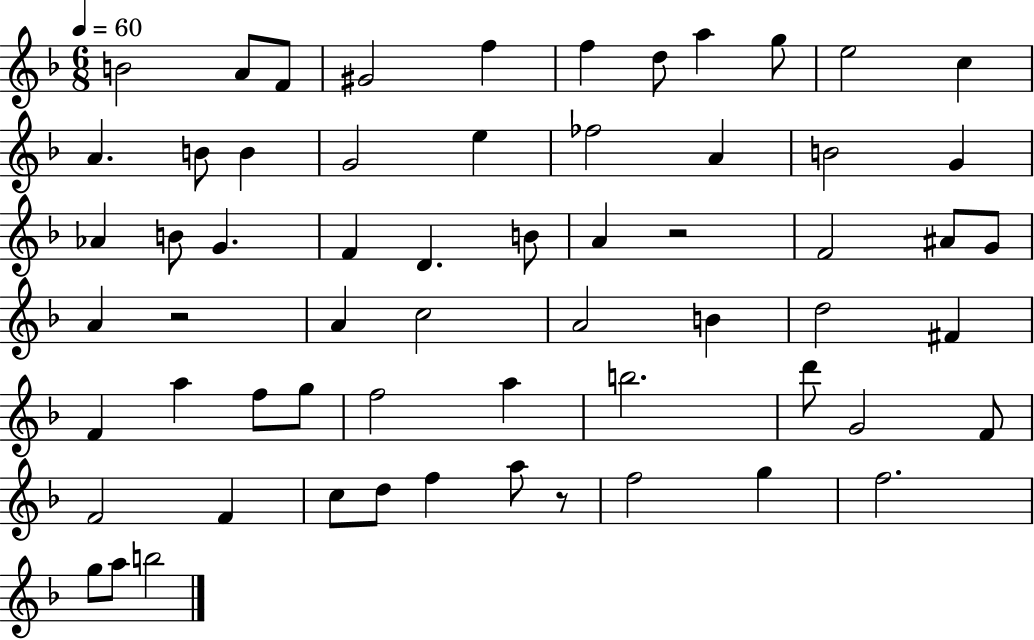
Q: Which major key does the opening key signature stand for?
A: F major